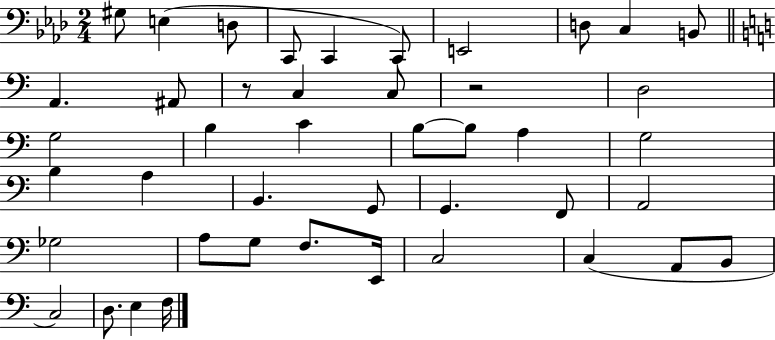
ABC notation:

X:1
T:
M:2/4
L:1/8
K:Ab clef=bass
^G, (=E,2 =D, | C,, C,,2 C,,) | =E,,4 | =D, C,2 =B,, ||
K:C clef=bass
A,,3 ^A,, | z C,2 C, | z4 | D,4 |
G,4 | B,2 C2 | B,- B, A,2 | G,4 |
B,2 A,2 | B,,3 G,, | G,,3 F,, | A,,4 |
_G,4 | A, G, F,3/2 E,,/2 | C,4 | (C,2 A,, B,, |
C,4) | D,3/2 E,2 F,/2 |]